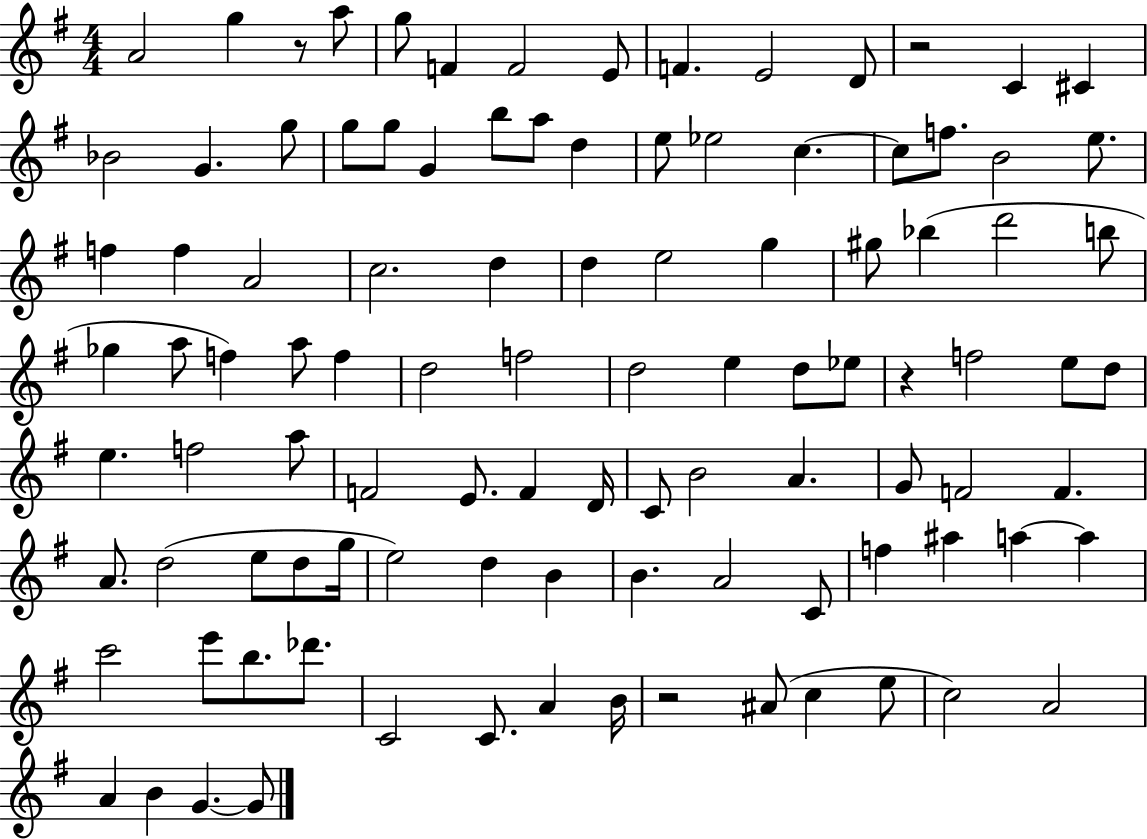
A4/h G5/q R/e A5/e G5/e F4/q F4/h E4/e F4/q. E4/h D4/e R/h C4/q C#4/q Bb4/h G4/q. G5/e G5/e G5/e G4/q B5/e A5/e D5/q E5/e Eb5/h C5/q. C5/e F5/e. B4/h E5/e. F5/q F5/q A4/h C5/h. D5/q D5/q E5/h G5/q G#5/e Bb5/q D6/h B5/e Gb5/q A5/e F5/q A5/e F5/q D5/h F5/h D5/h E5/q D5/e Eb5/e R/q F5/h E5/e D5/e E5/q. F5/h A5/e F4/h E4/e. F4/q D4/s C4/e B4/h A4/q. G4/e F4/h F4/q. A4/e. D5/h E5/e D5/e G5/s E5/h D5/q B4/q B4/q. A4/h C4/e F5/q A#5/q A5/q A5/q C6/h E6/e B5/e. Db6/e. C4/h C4/e. A4/q B4/s R/h A#4/e C5/q E5/e C5/h A4/h A4/q B4/q G4/q. G4/e